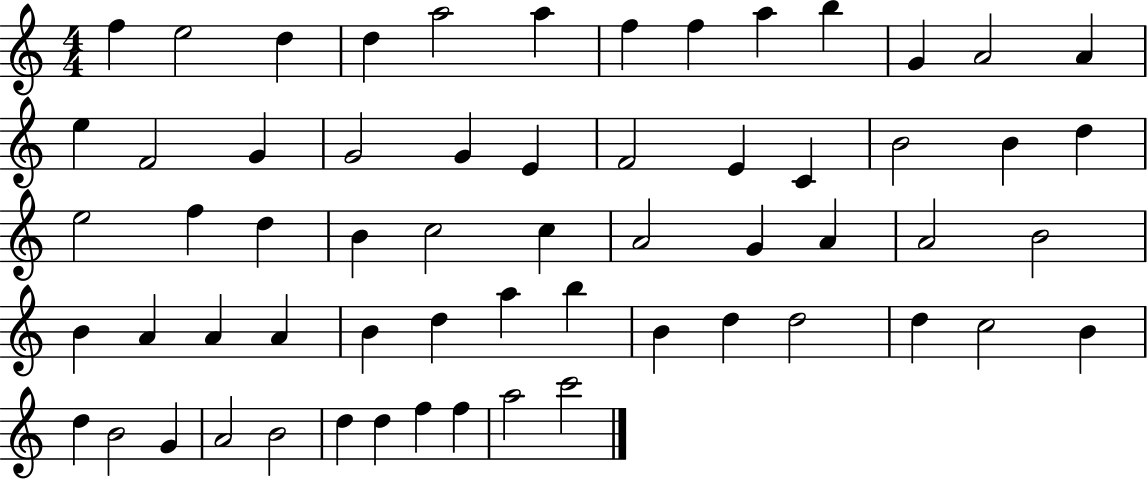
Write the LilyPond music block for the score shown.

{
  \clef treble
  \numericTimeSignature
  \time 4/4
  \key c \major
  f''4 e''2 d''4 | d''4 a''2 a''4 | f''4 f''4 a''4 b''4 | g'4 a'2 a'4 | \break e''4 f'2 g'4 | g'2 g'4 e'4 | f'2 e'4 c'4 | b'2 b'4 d''4 | \break e''2 f''4 d''4 | b'4 c''2 c''4 | a'2 g'4 a'4 | a'2 b'2 | \break b'4 a'4 a'4 a'4 | b'4 d''4 a''4 b''4 | b'4 d''4 d''2 | d''4 c''2 b'4 | \break d''4 b'2 g'4 | a'2 b'2 | d''4 d''4 f''4 f''4 | a''2 c'''2 | \break \bar "|."
}